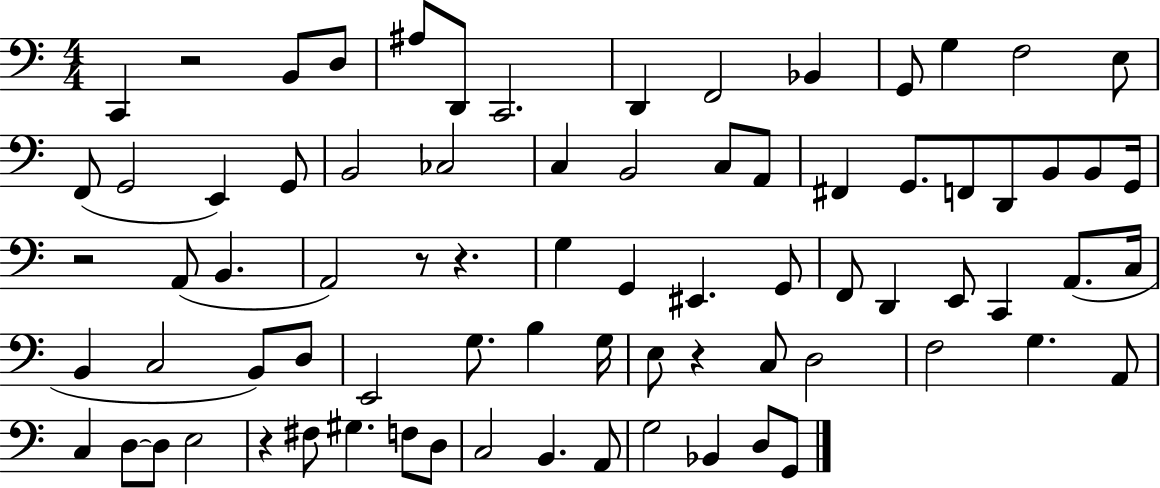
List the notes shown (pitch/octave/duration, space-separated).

C2/q R/h B2/e D3/e A#3/e D2/e C2/h. D2/q F2/h Bb2/q G2/e G3/q F3/h E3/e F2/e G2/h E2/q G2/e B2/h Cb3/h C3/q B2/h C3/e A2/e F#2/q G2/e. F2/e D2/e B2/e B2/e G2/s R/h A2/e B2/q. A2/h R/e R/q. G3/q G2/q E#2/q. G2/e F2/e D2/q E2/e C2/q A2/e. C3/s B2/q C3/h B2/e D3/e E2/h G3/e. B3/q G3/s E3/e R/q C3/e D3/h F3/h G3/q. A2/e C3/q D3/e D3/e E3/h R/q F#3/e G#3/q. F3/e D3/e C3/h B2/q. A2/e G3/h Bb2/q D3/e G2/e